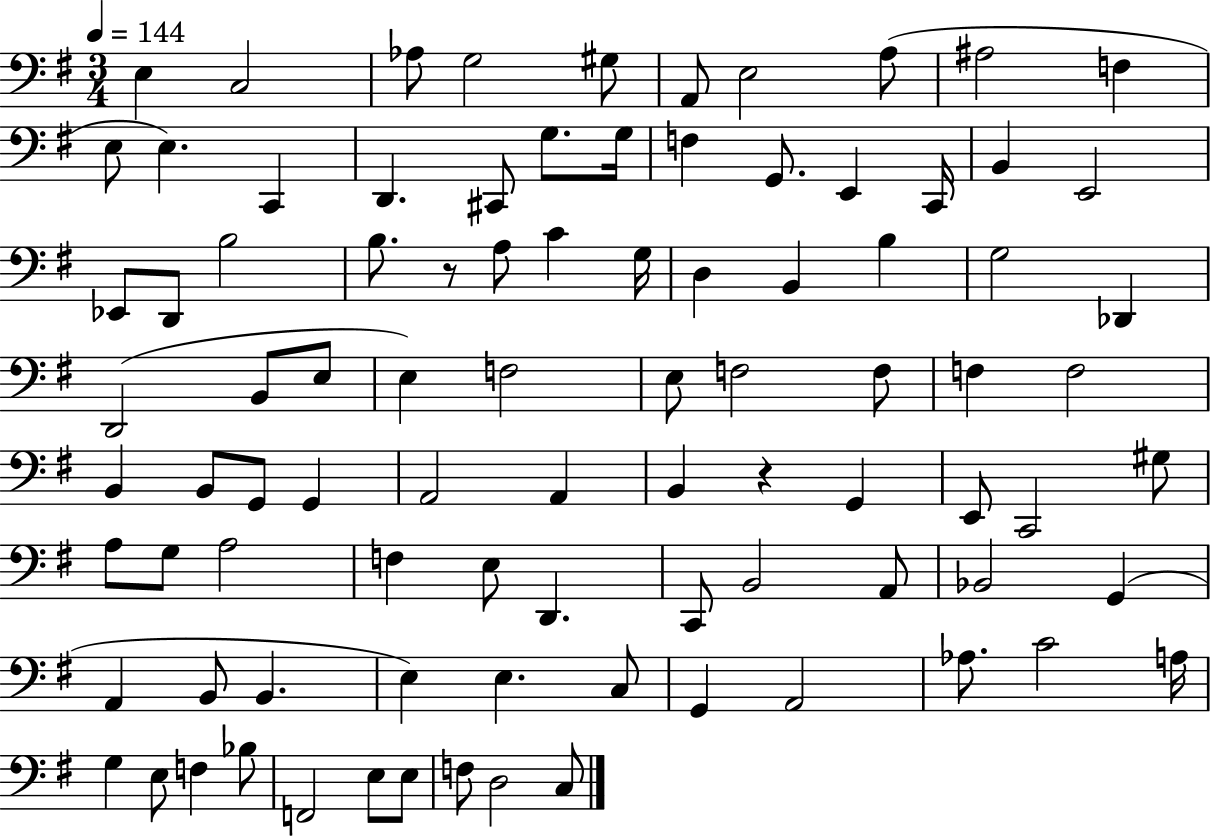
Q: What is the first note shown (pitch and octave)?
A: E3